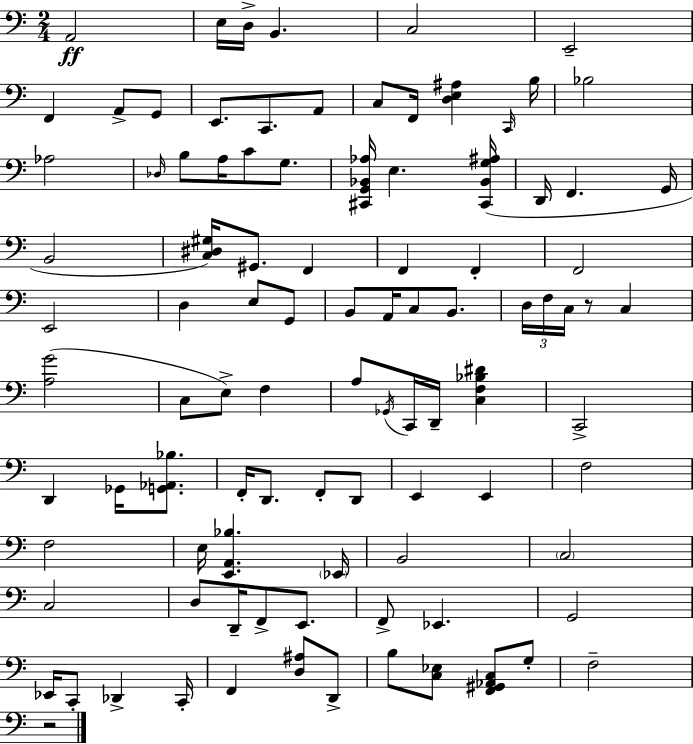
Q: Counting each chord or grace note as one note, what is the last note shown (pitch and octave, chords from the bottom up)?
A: F3